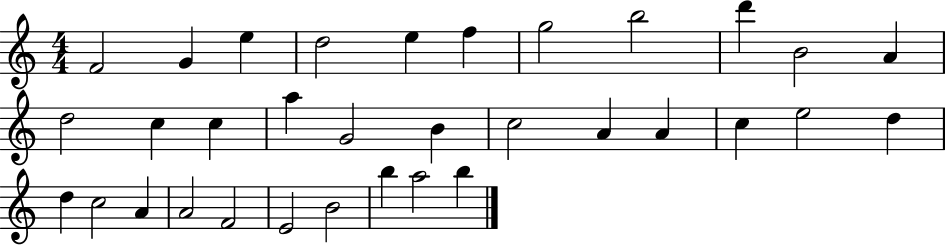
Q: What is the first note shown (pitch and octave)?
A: F4